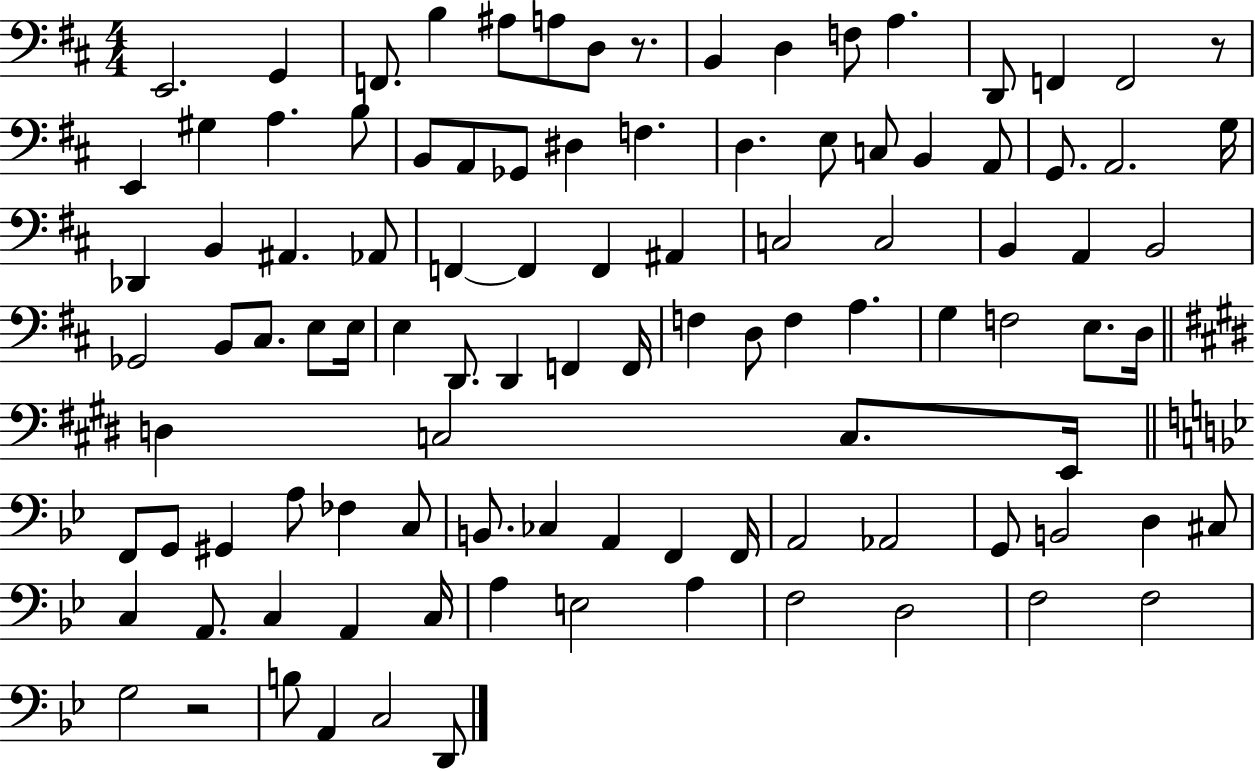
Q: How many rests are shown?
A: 3